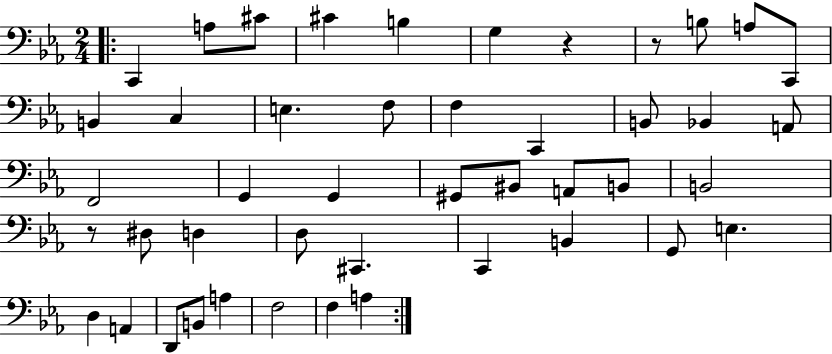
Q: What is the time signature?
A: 2/4